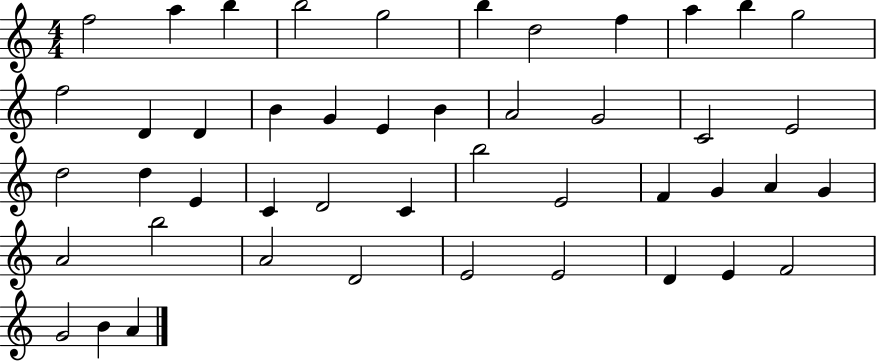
F5/h A5/q B5/q B5/h G5/h B5/q D5/h F5/q A5/q B5/q G5/h F5/h D4/q D4/q B4/q G4/q E4/q B4/q A4/h G4/h C4/h E4/h D5/h D5/q E4/q C4/q D4/h C4/q B5/h E4/h F4/q G4/q A4/q G4/q A4/h B5/h A4/h D4/h E4/h E4/h D4/q E4/q F4/h G4/h B4/q A4/q